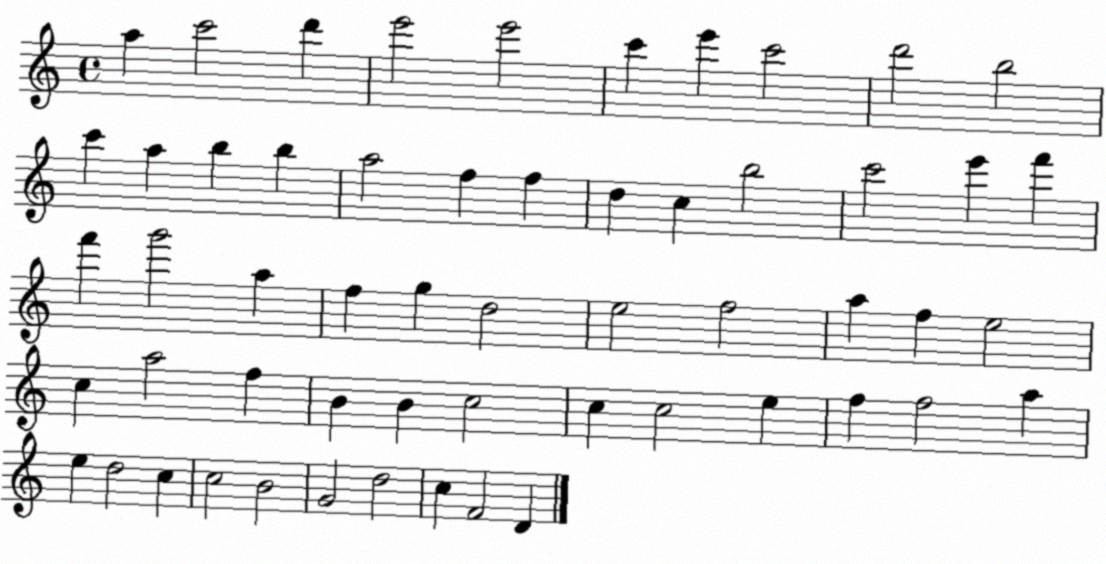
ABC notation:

X:1
T:
M:C
L:1/8
K:C
a2 c'4 d'2 | e'4 e'4 | c'2 e'2 c'4 | d'4 b4 |
c'2 a2 b2 b2 | a4 f2 f2 | d2 c2 b4 | c'4 e'2 f'2 |
f'2 g'4 a2 | f2 g2 d4 | e4 f4 | a2 f2 e4 |
c2 a4 f2 | B2 B2 c4 | c2 c4 e2 | f2 f4 a2 |
e2 d4 c2 | c4 B4 | G4 d4 | c2 F4 D2 |]